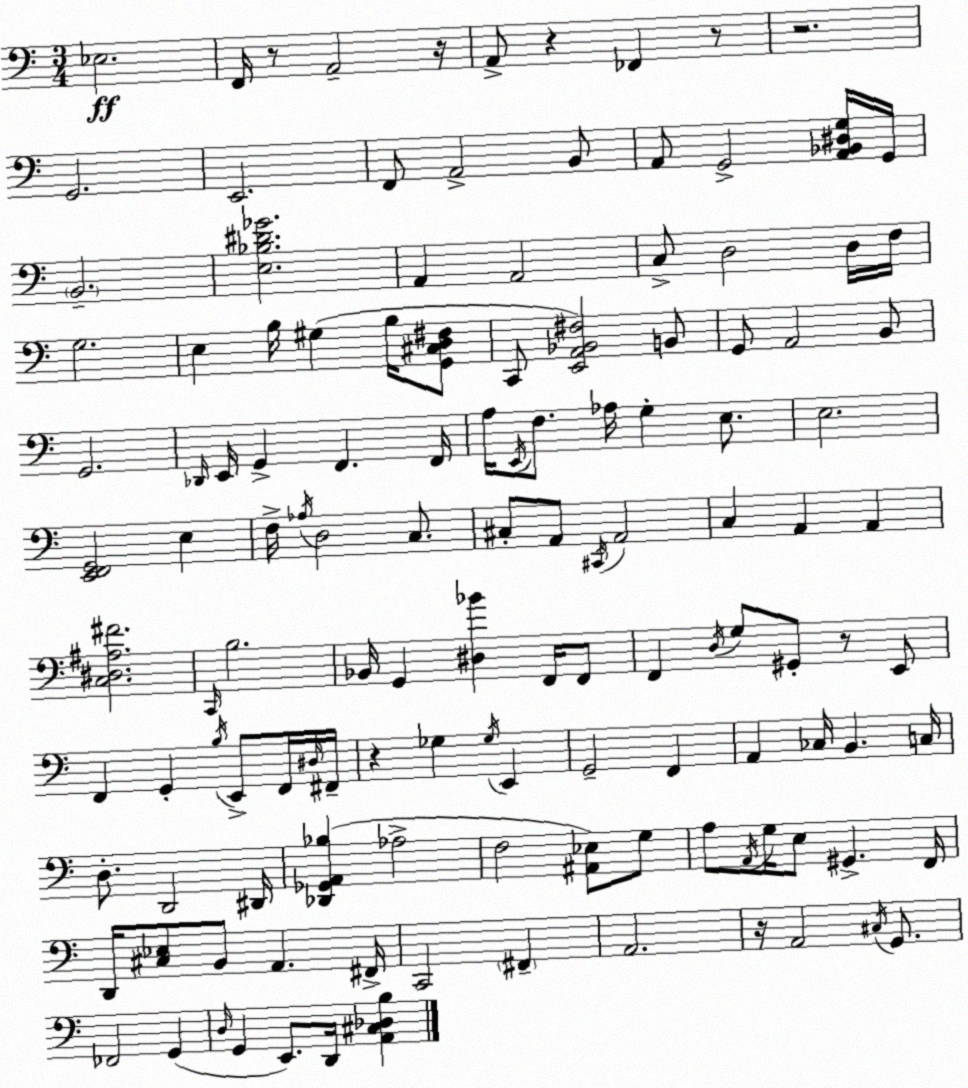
X:1
T:
M:3/4
L:1/8
K:Am clef=bass
!ff!_E,6 | F,,/2 z !tenuto!A,,4 z/2 | !accent!A,, z2 _F,,2 z | z6 |
G,,6 | E,,6 | F,, !accent!A,,4 B,, | A,, !accent!G,,4 [A,,_B,,^D,G,]/2 G,,/2 |
!tenuto!B,,6 | [E,_B,^D_G]6 | A,,2 A,,4 | !accent!C, D,4 D,/2 F,/2 |
G,6 | E,2 B,/2 (^G,2 B,/2 [=G,,^C,D,^F,] | C,, [E,,A,,_B,,^F,]4) =B,, | G,, A,,4 B,, |
G,,6 | {_D,,/2} E,,/2 !accent!G,,2 F,,3 F,,/2 | A,/2 {/E,,/2} F,3/2 _A,/2 .G,2 E,3/2 | E,6 |
[E,,F,,G,,]4 E,2 | !accent!F,/2 {/_A,/2} D,4 C,3/2 | .^C, A,, {/^C,,/2} A,,4 | C,2 A,,2 A,,2 |
[C,^D,^A,^F]6 | {C,,/2} B,6 | _B,,/2 G,,2 [^D,_B]2 F,,/2 F,, | F,,2 {/D,/2} G, .^G,, z E,, |
F,,2 .G,,2 {/B,/2} !accent!E,, F,,/2 {^D,/2} !tenuto!^F,,/2 | z2 _G,2 {/_G,/2} E,,2 | !tenuto!G,,4 F,,2 | A,,2 _C,/2 B,,3 =C,/2 |
.D,3/2 D,,4 ^D,,/2 | ([_D,,_G,,A,,_B,]2 !accent!_A,4 | F,4 [^A,,_E,]) G, | A, {/A,,/2} G,/2 E, !accent!^G,,3 F,,/2 |
D,,/2 [^C,_E,] B,, A,,3 !accent!^F,,/2 | C,,4 !tenuto!^F,,2 | A,,6 | z/2 A,,4 {/^C,/2} G,,3/2 |
_F,,4 (G,,2 | {D,/2} G,,2 E,,3/2) D,,/2 [A,,^C,_D,B,]2 |]